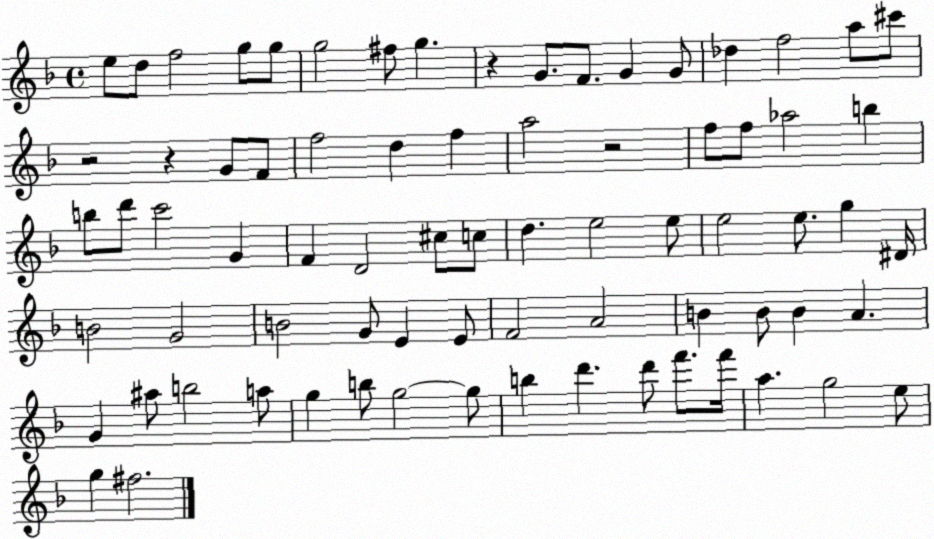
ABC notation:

X:1
T:
M:C
L:1/8
K:F
e d f4 g g | g4 ^f g3 | z2 G3/2 F3/2 G2 G | _d2 f4 a ^c' |
z4 z2 G F | f4 d2 f2 | a4 z4 | f f _a4 =b2 |
=b d' c'4 G2 | F2 D4 ^c =c | d3 e4 e | e4 e3/2 g2 ^D/2 |
=B4 G4 | =B4 G E2 E | F4 A4 | =B2 =B =B2 A3 |
G2 ^a =b4 =a | g2 =b g4- g | =b2 d'3 d' f'3/2 f'/2 | a3 g4 e |
g2 ^f6 |]